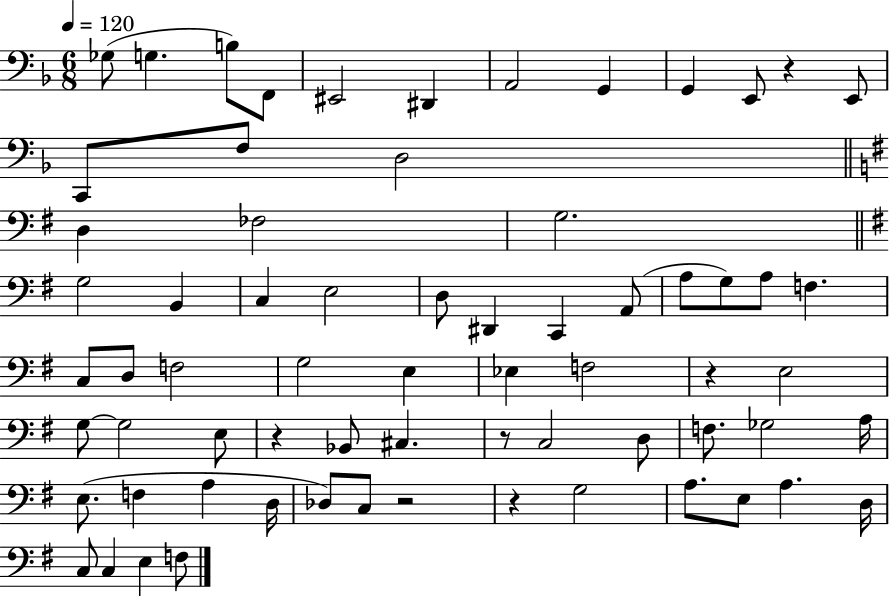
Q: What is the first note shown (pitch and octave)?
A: Gb3